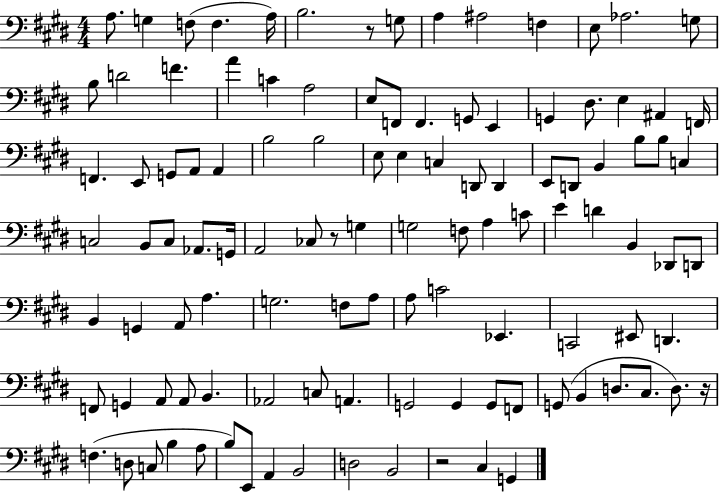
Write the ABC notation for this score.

X:1
T:
M:4/4
L:1/8
K:E clef=bass
A,3/2 =G,2 (=F, =F,3 A,/2) | B,6 z =G, | A,2 ^A,4 =F,2 | E, _A,6 =G, |
B, =D4 =F3 | A2 =C2 A,4 | E, =F,, =F,,3 =G,, E,,2 | =G,,2 D,3/2 E,2 ^A,,2 =F,,/2 |
=F,,3 E,, =G,, A,, A,,2 | B,4 B,4 | E, E,2 =C,2 =D,, =D,,2 | E,, =D,, B,,2 B, B, =C,2 |
=C,4 B,, =C, _A,,3/2 =G,,/2 | A,,4 _C, z =G,2 | =G,4 =F, A,2 =C | E2 =D2 B,,2 _D,, =D,, |
B,,2 =G,,2 A,, A,3 | =G,6 =F, A, | A, =C4 _E,,3 | =C,,4 ^E,, =D,,3 |
=F,, =G,,2 A,, A,, B,,3 | _A,,4 =C, =A,,3 | =G,,4 =G,,2 =G,, =F,, | (=G,, B,,2 =D,3/2 C,3/2 =D,3/2) z/2 |
(=F,3 =D, =C, B,2 A, | B,) E,, A,,2 B,,4 | =D,4 B,,4 | z4 C,2 =G,,2 |]